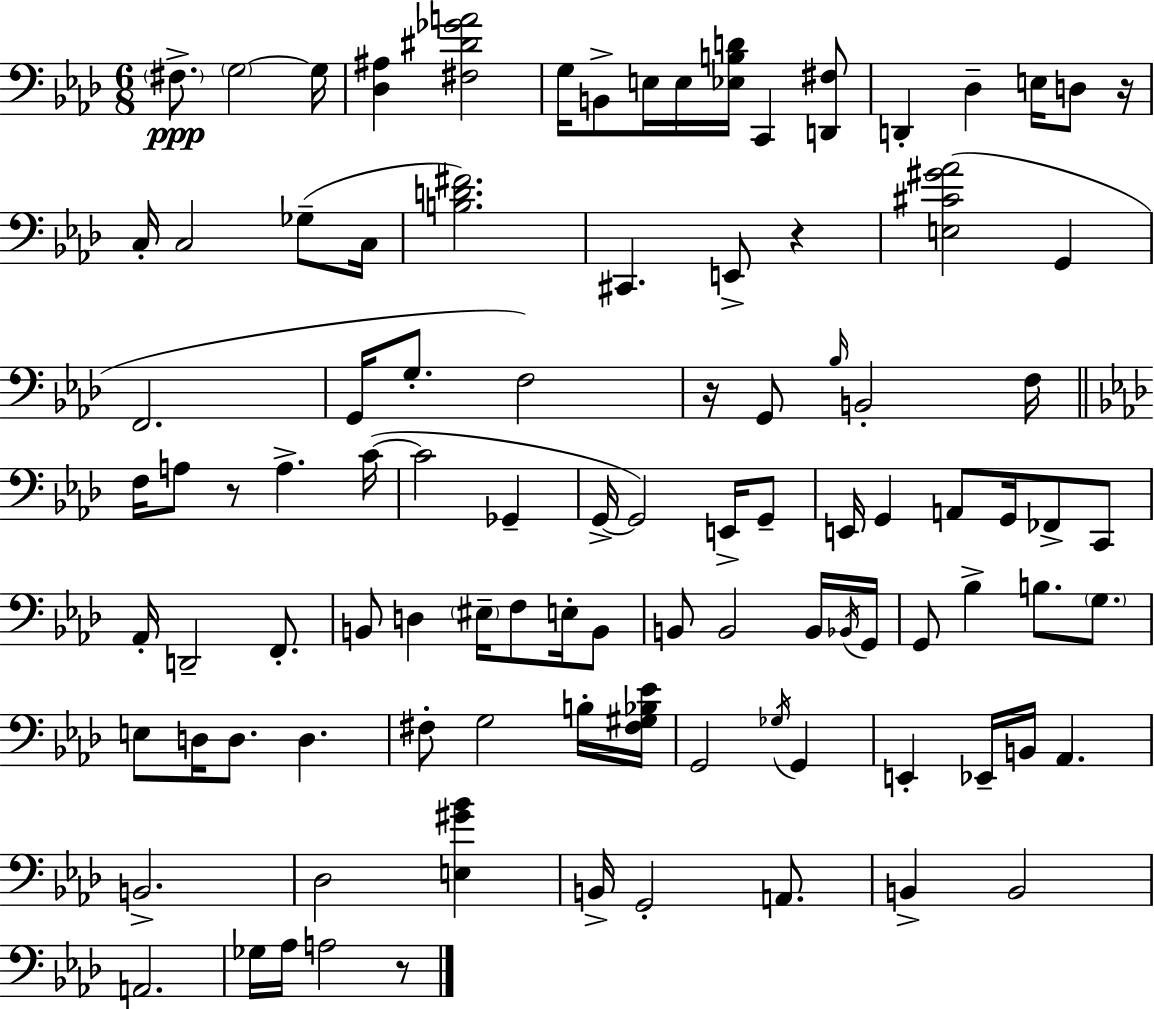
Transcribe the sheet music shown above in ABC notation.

X:1
T:
M:6/8
L:1/8
K:Fm clef=bass
!ppp!!accent!^F,3/2 G,4- G,/2 | [D,^A,]2 [^F,^D_G=A]4 | G,/2 !accent!=B,, =E,/2 =E,/2 [_E,=B,=D]/2 C,,2 [=D,,^F,] | .=D,,2 !tenuto!_D,2 =E,/2 =D, z/2 |
.C,/2 C,4 (!tenuto!_G, C,/2 | [=B,=D^F]6) | ^C,,3 !accent!=E,, z2 | ([=E,^C^GA]4 =G,,2 |
F,,6 | G,,/2 .G,3/2 F,4) | z/2 G,, {B,/2} .=B,,4 F,/2 ||
K:Ab clef=bass
F,/2 =A, z !accent!=A,3 (C/2- | C4 !tenuto!_G,,2 | !accent!G,,/2- G,,4) !accent!=E,,/2 !tenuto!G,, | =E,,/2 G,,2 =A,, G,,/2 !accent!_F,, C,, |
.A,,/2 !tenuto!=D,,4 .F,,3/2 | =B,, =D,2 !tenuto!^E,/2 F, .=E,/2 =B,, | =B,, =B,,4 =B,,/2 {/_B,,/2} G,,/2 | G,, !accent!B,2 =B,3/2 G,3/2 |
=E, =D,/2 =D,3/2 =D,3 | .^F, G,4 .=B,/2 [^F,^G,_B,E]/2 | G,,4 {/_G,/2} =G,,2 | .=E,,2 !tenuto!_E,,/2 =B,,/2 A,,3 |
!accent!=B,,6 | D,4 [=E,^GB]2 | !accent!=B,,/2 .G,,4 =A,,3/2 | !accent!=B,,2 =B,,4 |
=A,,6 | _G,/2 A,/2 =A,4 z |]